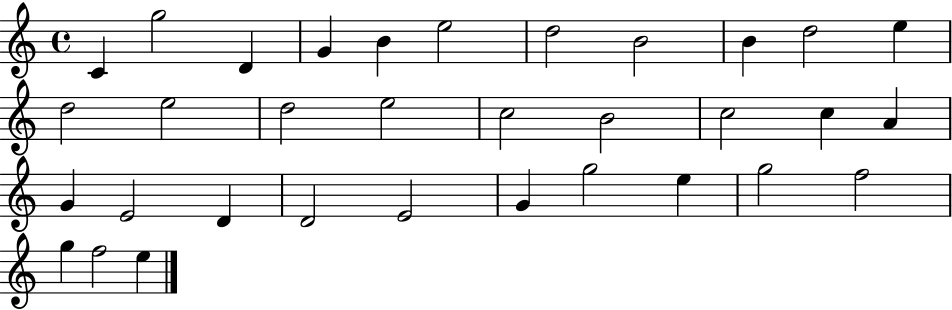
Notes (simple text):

C4/q G5/h D4/q G4/q B4/q E5/h D5/h B4/h B4/q D5/h E5/q D5/h E5/h D5/h E5/h C5/h B4/h C5/h C5/q A4/q G4/q E4/h D4/q D4/h E4/h G4/q G5/h E5/q G5/h F5/h G5/q F5/h E5/q